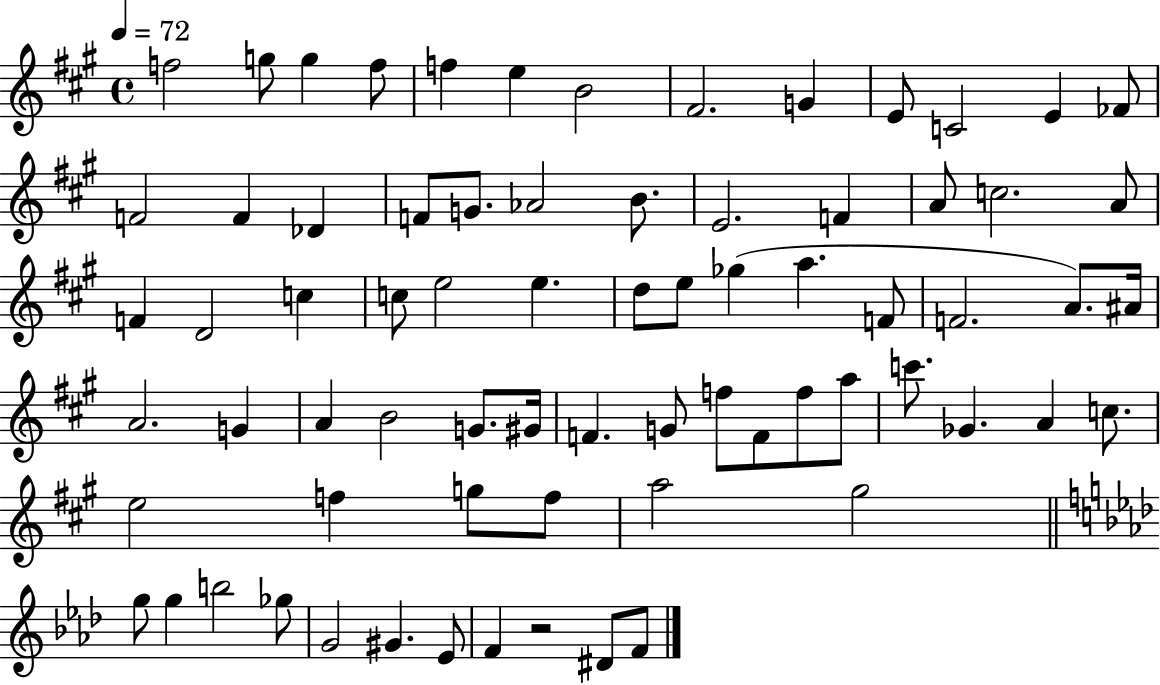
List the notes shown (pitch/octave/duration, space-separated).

F5/h G5/e G5/q F5/e F5/q E5/q B4/h F#4/h. G4/q E4/e C4/h E4/q Fb4/e F4/h F4/q Db4/q F4/e G4/e. Ab4/h B4/e. E4/h. F4/q A4/e C5/h. A4/e F4/q D4/h C5/q C5/e E5/h E5/q. D5/e E5/e Gb5/q A5/q. F4/e F4/h. A4/e. A#4/s A4/h. G4/q A4/q B4/h G4/e. G#4/s F4/q. G4/e F5/e F4/e F5/e A5/e C6/e. Gb4/q. A4/q C5/e. E5/h F5/q G5/e F5/e A5/h G#5/h G5/e G5/q B5/h Gb5/e G4/h G#4/q. Eb4/e F4/q R/h D#4/e F4/e